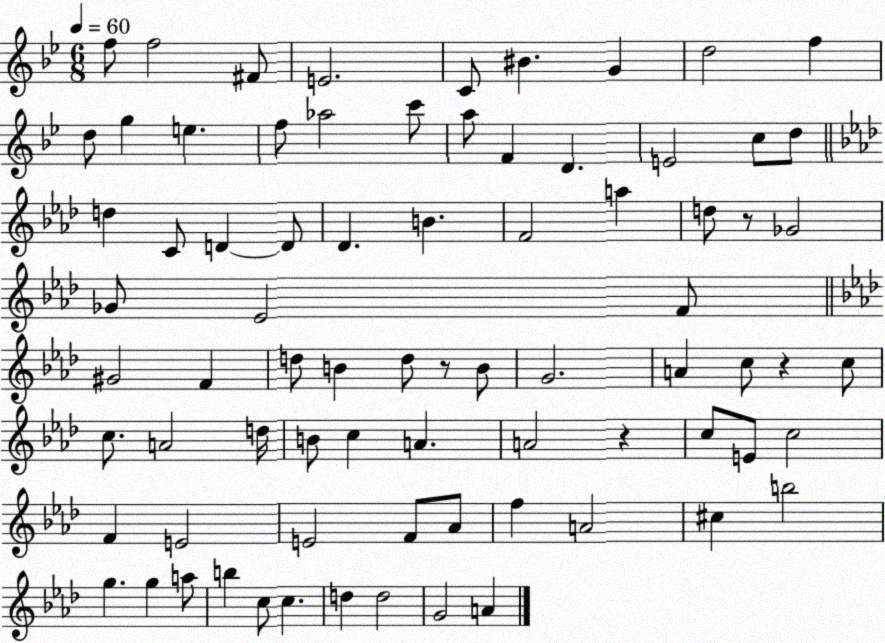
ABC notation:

X:1
T:
M:6/8
L:1/8
Q:1/4=60
K:Bb
f f4 ^F | =E6 | C ^B3 G2 | d4 f2 |
d g2 =e3 | f _a4 c' | a F2 D3 | =E4 c d ||
K:Ab
=d2 C =D2- =D | D3 =B3 | F4 =a2 | =d z _G4 |
_G E4 F ||
K:Fm
^G4 F2 | =d =B2 =d z =B | G6 | =A2 c z2 c |
c3/2 =A4 =d/2 | =B c2 =A3 | =A4 z2 | c =E c4 |
F2 =E4 | =E4 F A | f2 =A4 | ^c2 =b4 |
g3 g2 =a | =b2 c c3 | =d2 =d4 | G4 =A2 |]